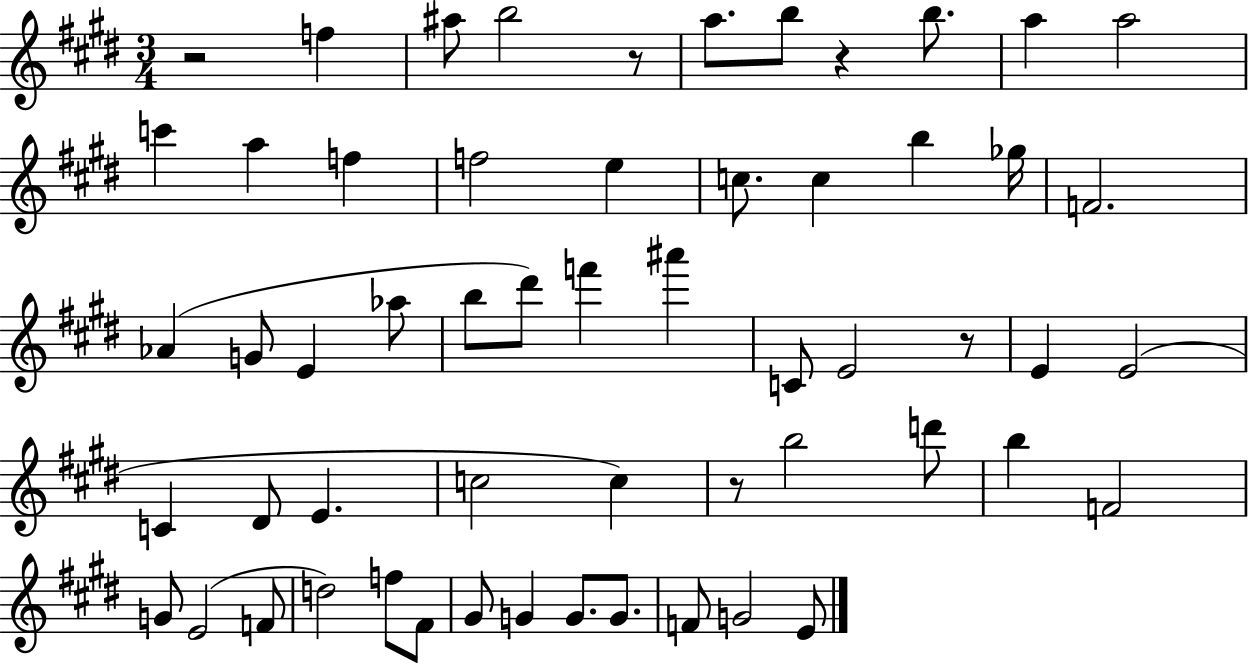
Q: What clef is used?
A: treble